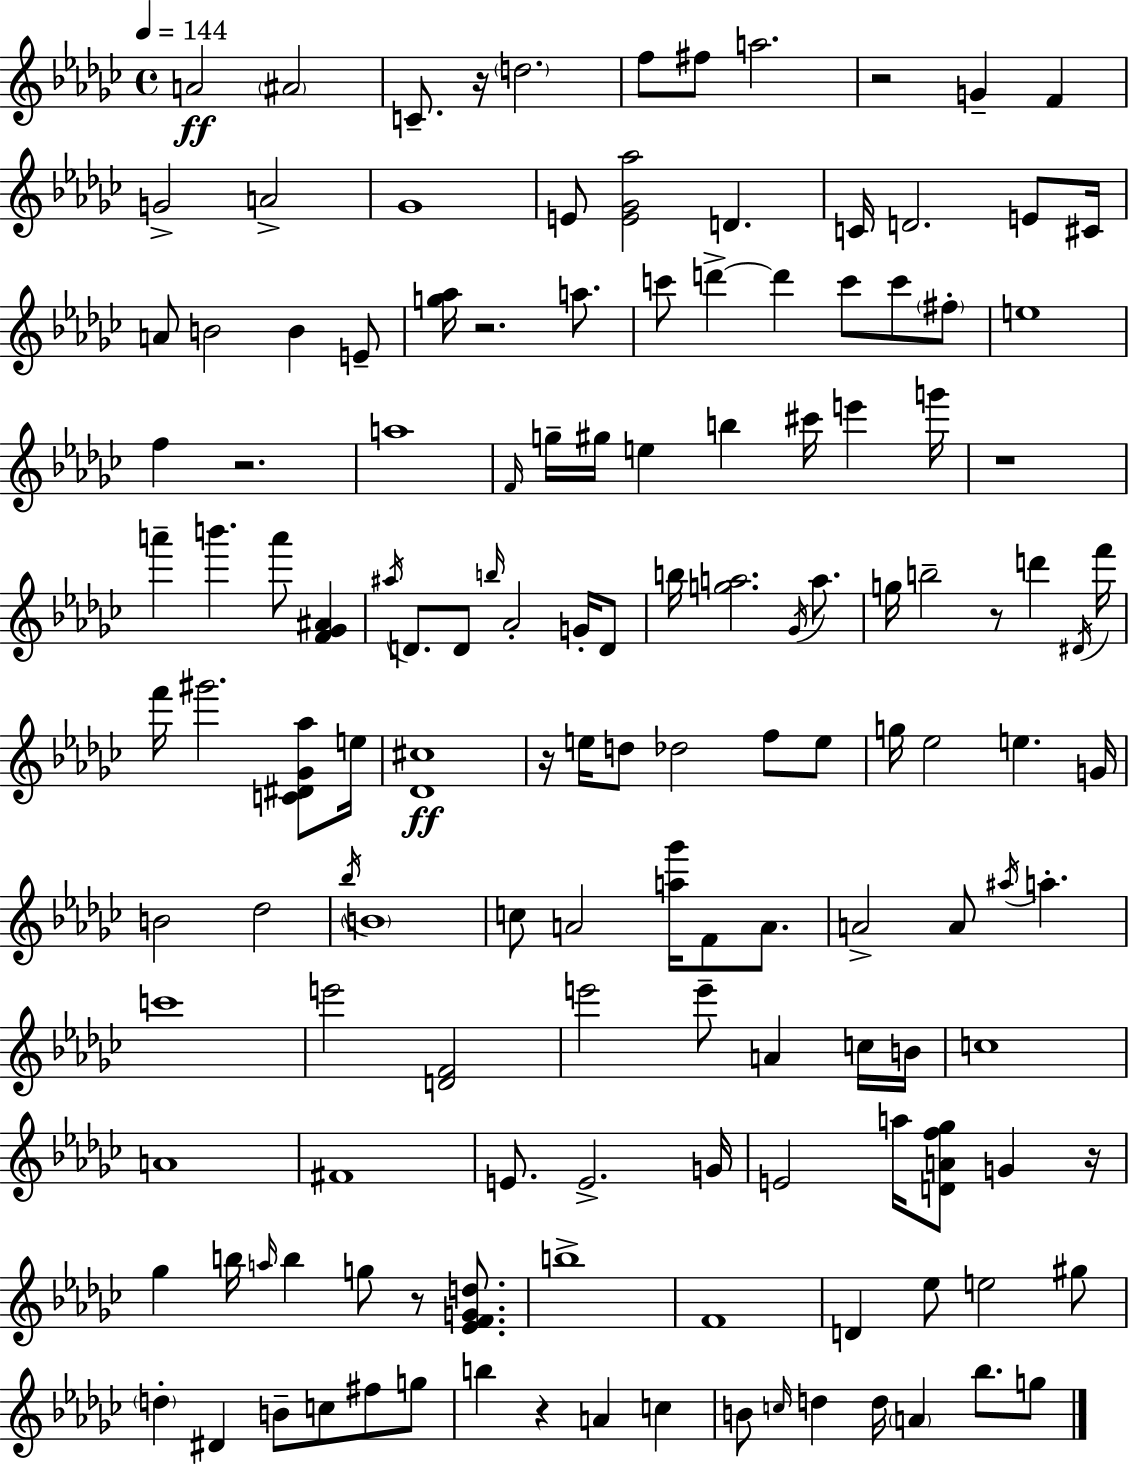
{
  \clef treble
  \time 4/4
  \defaultTimeSignature
  \key ees \minor
  \tempo 4 = 144
  a'2\ff \parenthesize ais'2 | c'8.-- r16 \parenthesize d''2. | f''8 fis''8 a''2. | r2 g'4-- f'4 | \break g'2-> a'2-> | ges'1 | e'8 <e' ges' aes''>2 d'4. | c'16 d'2. e'8 cis'16 | \break a'8 b'2 b'4 e'8-- | <g'' aes''>16 r2. a''8. | c'''8 d'''4->~ d'''4 c'''8 c'''8 \parenthesize fis''8-. | e''1 | \break f''4 r2. | a''1 | \grace { f'16 } g''16-- gis''16 e''4 b''4 cis'''16 e'''4 g'''16 | r1 | \break a'''4-- b'''4. a'''8 <f' ges' ais'>4 | \acciaccatura { ais''16 } d'8. d'8 \grace { b''16 } aes'2-. g'16-. d'8 | b''16 <g'' a''>2. \acciaccatura { ges'16 } a''8. | g''16 b''2-- r8 d'''4 \acciaccatura { dis'16 } f'''16 | \break f'''16 gis'''2. <c' dis' ges' aes''>8 e''16 | <des' cis''>1\ff | r16 e''16 d''8 des''2 f''8 e''8 | g''16 ees''2 e''4. g'16 | \break b'2 des''2 | \acciaccatura { bes''16 } \parenthesize b'1 | c''8 a'2 <a'' ges'''>16 f'8 a'8. | a'2-> a'8 \acciaccatura { ais''16 } a''4.-. | \break c'''1 | e'''2 <d' f'>2 | e'''2 e'''8-- a'4 c''16 b'16 | c''1 | \break a'1 | fis'1 | e'8. e'2.-> g'16 | e'2 a''16 <d' a' f'' ges''>8 g'4 r16 | \break ges''4 b''16 \grace { a''16 } b''4 g''8 r8 <ees' f' g' d''>8. | b''1-> | f'1 | d'4 ees''8 e''2 gis''8 | \break \parenthesize d''4-. dis'4 b'8-- c''8 fis''8 g''8 | b''4 r4 a'4 c''4 | b'8 \grace { c''16 } d''4 d''16 \parenthesize a'4 bes''8. g''8 | \bar "|."
}